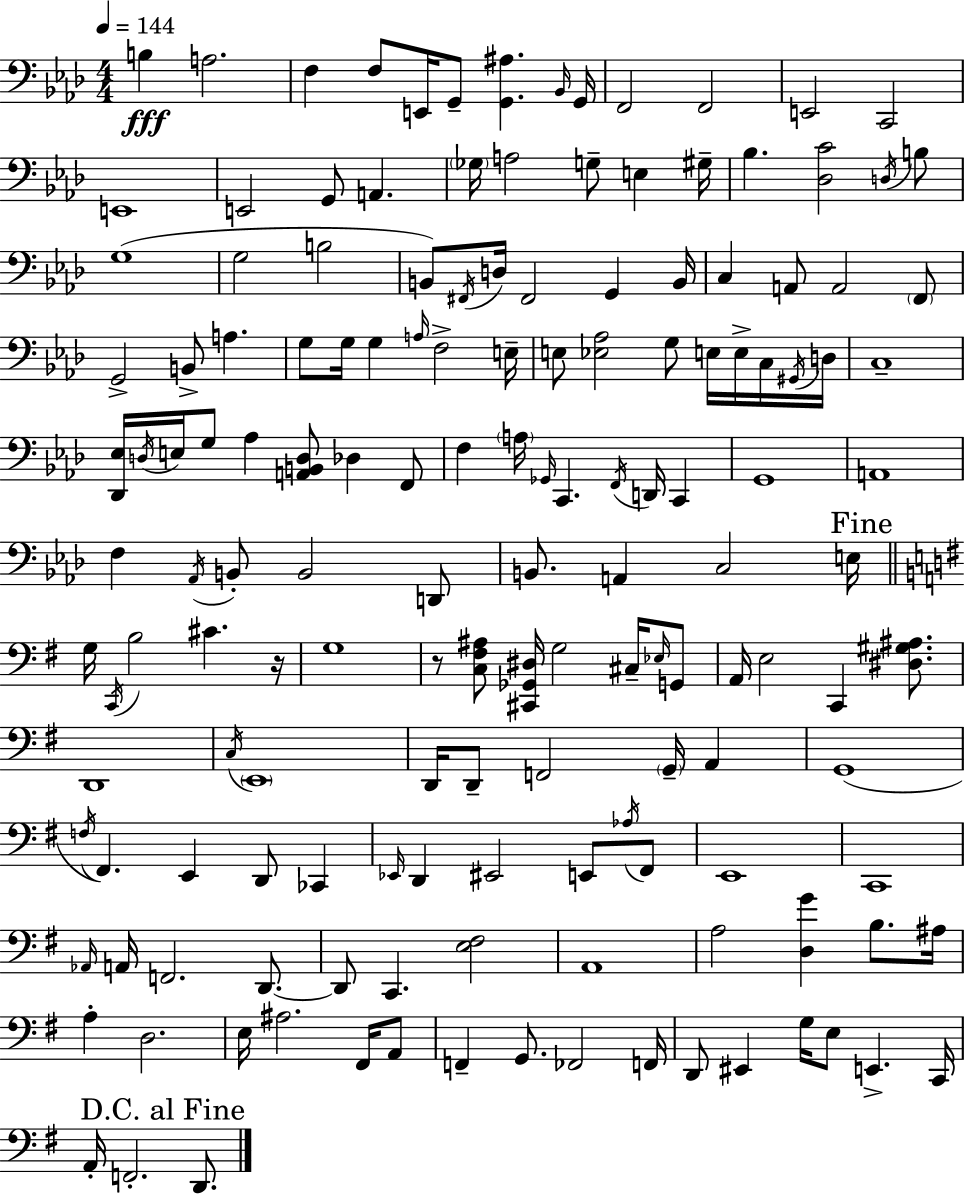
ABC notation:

X:1
T:
M:4/4
L:1/8
Q:1/4=144
K:Ab clef=bass
!fff!=B,2 =A,6 | F,2 F, =E,,/2 !tenuto!G,, [G,,^A,]3 {B,,/2} G,,/2 | F,,4 F,,4 | =E,,4 C,,4 |
=E,,8 | =E,,4 G,, =A,,3 | _G,/2 =A,4 !tenuto!=G, =E,2 !tenuto!^G,/2 | B,3 [D,C]4 {/=D,/2} =B, |
(G,8 | G,4 =B,4 | =B,,) {/^F,,/2} =D,/2 ^F,,4 G,,2 =B,,/2 | C,2 =A,, =A,,4 F,, |
!accent!G,,4 !accent!=B,, =A,3 | G, G,/2 G,2 {=A,/2} !accent!F,4 !tenuto!=E,/2 | =E, [_E,A,]4 G, =E,/2 !accent!=E,/2 C,/2 {/^G,,/2} =D,/2 | !tenuto!C,8 |
[D,,E,]/2 {/=D,/2} =E,/2 G, A,2 [=A,,=B,,=D,] _D,2 F,, | F,2 =A,/2 {_G,,/2} C,,3 {/F,,/2} =D,,/2 C,,2 | G,,8 | =A,,8 |
F,2 {/A,,/2} .=B,, =B,,4 =D,, | =B,,3/2 =A,,2 C,4 =E,/2 "^Fine"||
K:G clef=bass
G,/2 {/C,,/2} B,4 ^C3 z/2 | G,8 | z [C,F,^A,] [^C,,_G,,^D,]/2 =G,4 !tenuto!^C,/2 {_E,/2} =G,, | A,,/2 E,4 C,,2 [^D,^G,^A,]3/2 |
D,,8 | {/C,/2} E,,8 | D,,/2 !tenuto!D,, =F,,4 !tenuto!G,,/2 A,,2 | (G,,8 |
{/=F,/2} ^F,,3) E,,2 D,, _C,,2 | {_E,,/2} D,,2 ^E,,4 =E,, {/_A,/2} F,, | E,,8 | C,,8 |
{_A,,/2} =A,,/2 =F,,6 D,,3/2- | D,, C,,3 [E,F,]4 | A,,8 | A,4 [D,G]2 B,3/2 ^A,/2 |
.A,2 D,6 | E,/2 ^A,6 F,,/2 =A,, | !tenuto!=F,,2 G,,3/2 _F,,4 =F,,/2 | D,, ^E,,2 G,/2 =E, !accent!=E,,3 C,,/2 |
.A,,/2 .=F,,6 D,,3/2 "^D.C. al Fine"|]